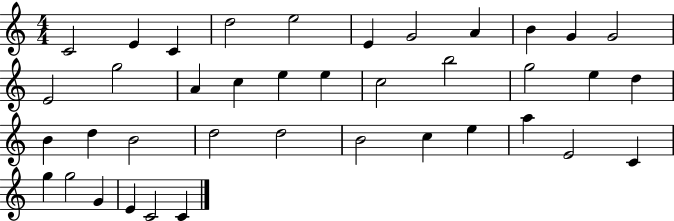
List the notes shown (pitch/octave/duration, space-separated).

C4/h E4/q C4/q D5/h E5/h E4/q G4/h A4/q B4/q G4/q G4/h E4/h G5/h A4/q C5/q E5/q E5/q C5/h B5/h G5/h E5/q D5/q B4/q D5/q B4/h D5/h D5/h B4/h C5/q E5/q A5/q E4/h C4/q G5/q G5/h G4/q E4/q C4/h C4/q